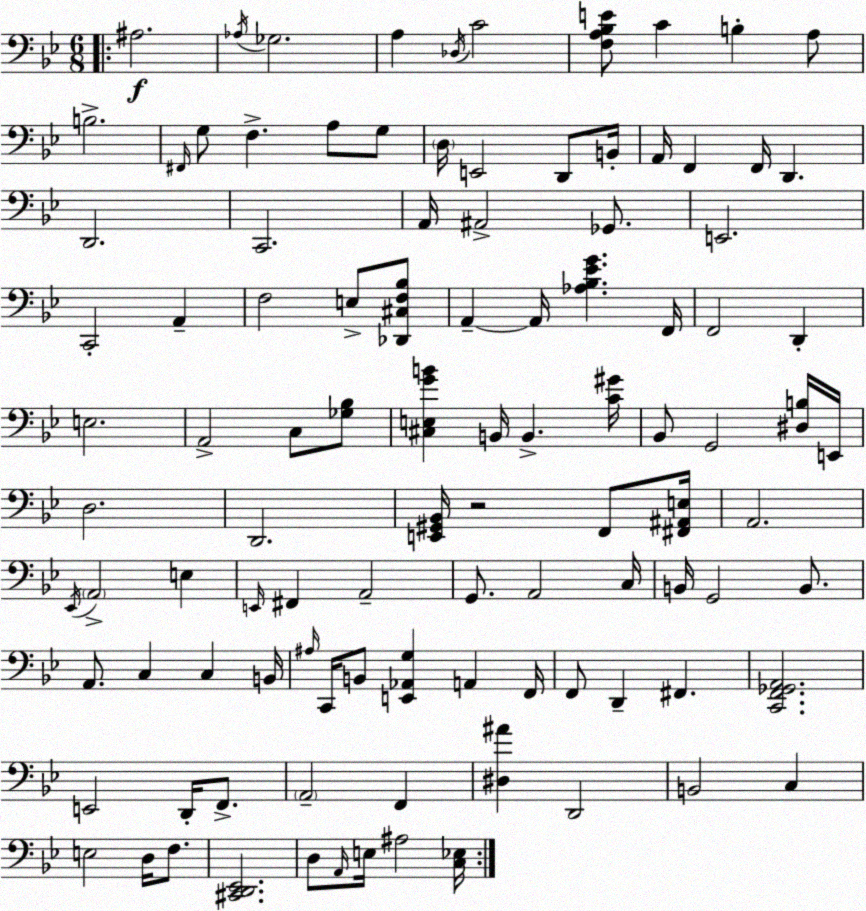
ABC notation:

X:1
T:
M:6/8
L:1/8
K:Gm clef=bass
|: !f!^A,6 | {/_A,/2} _G,6 | A,2 {/_D,/2} C4 | [F,A,B,=E] C2 .=B,2 A, |
!accent!=B,6 | {^F,,/2} G, !accent!=F,3 A, G, | D,/2 =E,,4 D,, .=B,,/2 | A,,/2 F,,2 F,,/2 D,,3 |
D,,6 | C,,6 | A,,/2 !accent!^A,,4 _G,,3/2 | =E,,6 |
.C,,4 !tenuto!A,,2 | F,4 !accent!=E, [_D,,^C,F,B,] | !tenuto!A,,2- A,,/2 [_A,B,EG]3 F,,/2 | F,,4 .D,,2 |
=E,6 | !accent!A,,4 C, [_G,B,] | [^C,=E,G=B]2 =B,,/2 !accent!=B,,3 [=C^G]/2 | B,, G,,4 [^D,=B,]/2 =E,,/2 |
D,6 | D,,6 | [=E,,^G,,B,,]/2 z4 F,, [^F,,^A,,=E,]/2 | A,,6 |
{/E,,/2} !accent!A,,4 =E,2 | {=E,,/2} ^F,,2 !tenuto!A,,4 | G,,3/2 A,,4 C,/2 | =B,,/2 G,,4 =B,,3/2 |
A,,3/2 C,2 C,2 =B,,/2 | {^A,/2} C,,/2 =B,, [=E,,_A,,G,]2 =A,,2 F,,/2 | F,, !tenuto!D,,2 ^F,,3 | [C,,F,,_G,,A,,]6 |
=E,,4 .D,,/2 !accent!F,,3/2 | !tenuto!A,,4 F,,2 | [^D,^A]2 =D,,4 | =B,,4 C,2 |
=E,4 D,/2 F,3/2 | [^C,,D,,E,,]6 | D, {A,,/2} =E,/2 ^A,4 [C,_E,]/2 :|